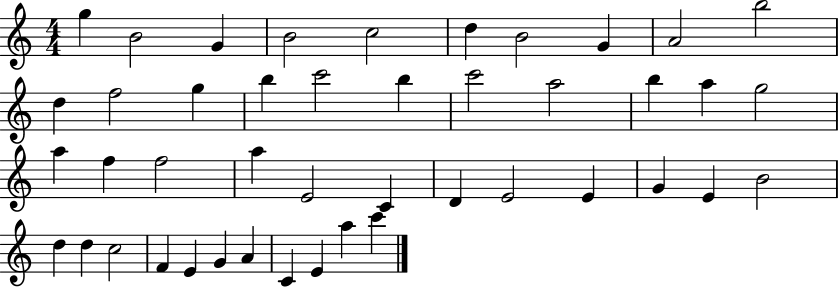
{
  \clef treble
  \numericTimeSignature
  \time 4/4
  \key c \major
  g''4 b'2 g'4 | b'2 c''2 | d''4 b'2 g'4 | a'2 b''2 | \break d''4 f''2 g''4 | b''4 c'''2 b''4 | c'''2 a''2 | b''4 a''4 g''2 | \break a''4 f''4 f''2 | a''4 e'2 c'4 | d'4 e'2 e'4 | g'4 e'4 b'2 | \break d''4 d''4 c''2 | f'4 e'4 g'4 a'4 | c'4 e'4 a''4 c'''4 | \bar "|."
}